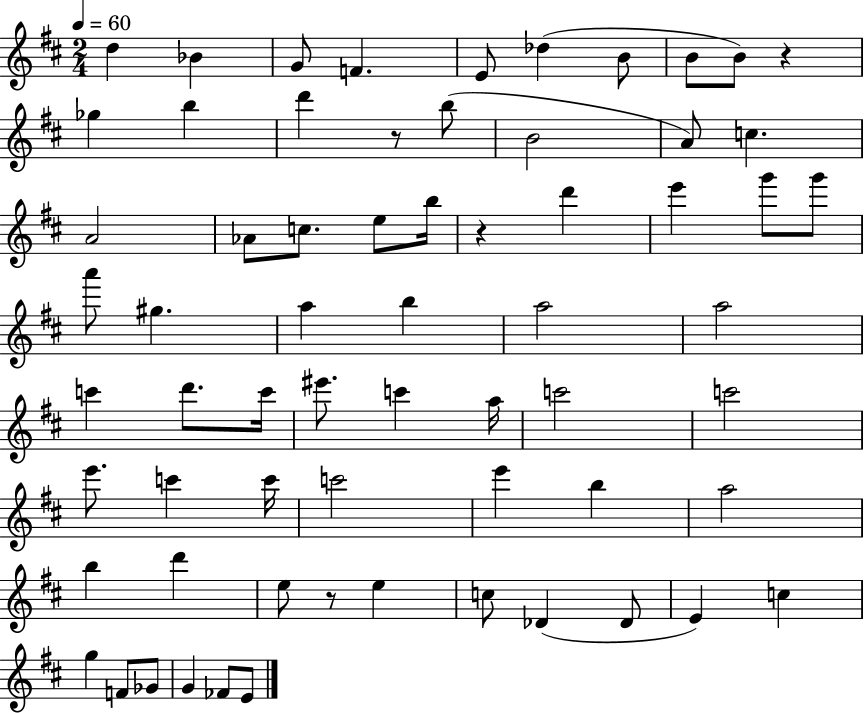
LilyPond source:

{
  \clef treble
  \numericTimeSignature
  \time 2/4
  \key d \major
  \tempo 4 = 60
  d''4 bes'4 | g'8 f'4. | e'8 des''4( b'8 | b'8 b'8) r4 | \break ges''4 b''4 | d'''4 r8 b''8( | b'2 | a'8) c''4. | \break a'2 | aes'8 c''8. e''8 b''16 | r4 d'''4 | e'''4 g'''8 g'''8 | \break a'''8 gis''4. | a''4 b''4 | a''2 | a''2 | \break c'''4 d'''8. c'''16 | eis'''8. c'''4 a''16 | c'''2 | c'''2 | \break e'''8. c'''4 c'''16 | c'''2 | e'''4 b''4 | a''2 | \break b''4 d'''4 | e''8 r8 e''4 | c''8 des'4( des'8 | e'4) c''4 | \break g''4 f'8 ges'8 | g'4 fes'8 e'8 | \bar "|."
}